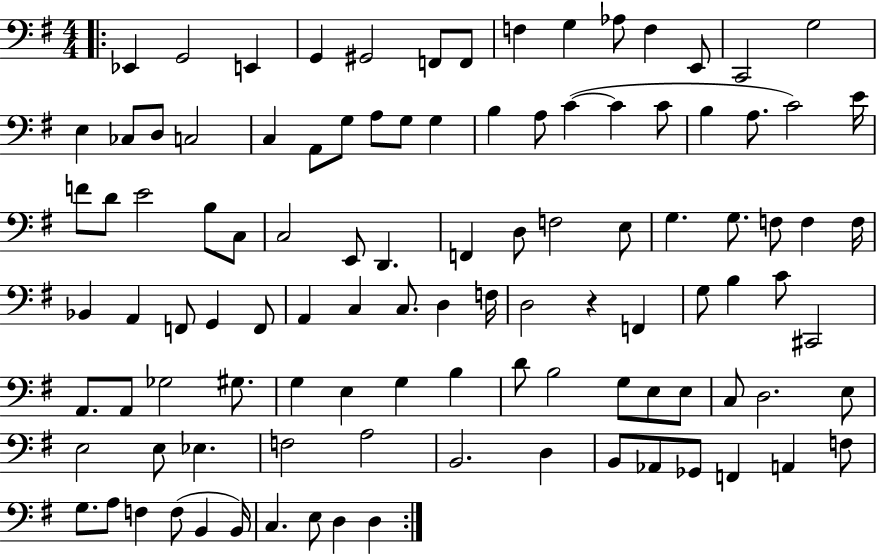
X:1
T:
M:4/4
L:1/8
K:G clef=bass
|: _E,,2 G,,4 =E,,2 | G,,2 ^G,,4 =F,, =F,, | =F,2 G,2 _A, =F,2 E,, | C,,4 G,4 |
E,2 _C, D, =C,4 | C,2 A,, G, A, G, G,2 | B,2 A, (C2- C2 C | B,2 A,3/2 C4) E/2 |
=F D E4 B, C, | C,4 E,, D,,3 | =F,,2 D, =F,4 E, | G,3 G,3/2 =F, =F,2 =F,/2 |
_B,,2 A,,2 =F,, G,,2 =F,, | A,,2 C,2 C,3/2 D,2 =F,/2 | D,4 z2 =F,,2 | G, B,2 C ^C,,4 |
A,,3/2 A,, _G,4 ^G,3/2 | G,2 E,2 G,2 B,2 | D B,4 G, E, E, | C, D,6 E, |
E,4 E, _E,3 | =F,4 A,4 | B,,6 D,2 | B,, _A,, _G,, =F,,2 =A,,2 =F, |
G,3/2 A, =F,2 (=F, B,,2 B,,/2) | C,3 E, D,2 D,2 :|